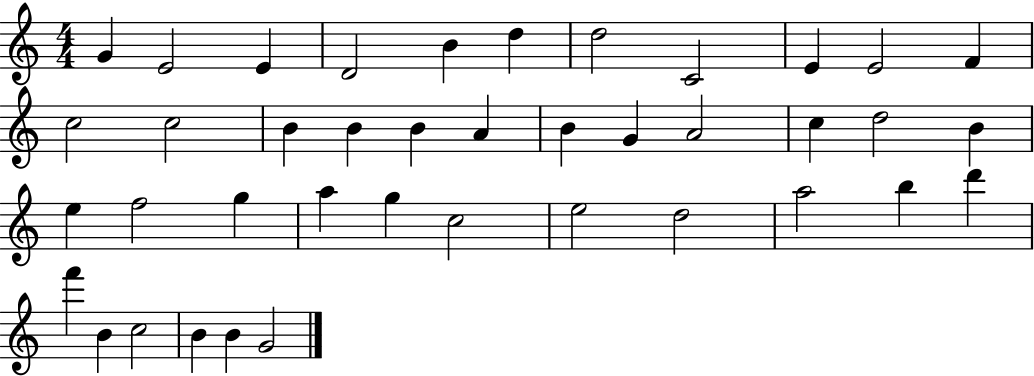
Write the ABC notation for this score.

X:1
T:
M:4/4
L:1/8
K:C
G2 E4 E2 | D4 B2 d2 | d4 C4 | E2 E4 F2 |
c4 c4 | B2 B2 B2 A2 | B2 G2 A4 | c2 d4 B2 |
e2 f4 g2 | a2 g2 c4 | e4 d4 | a4 b2 d'2 |
f'2 B2 c4 | B2 B2 G4 |]